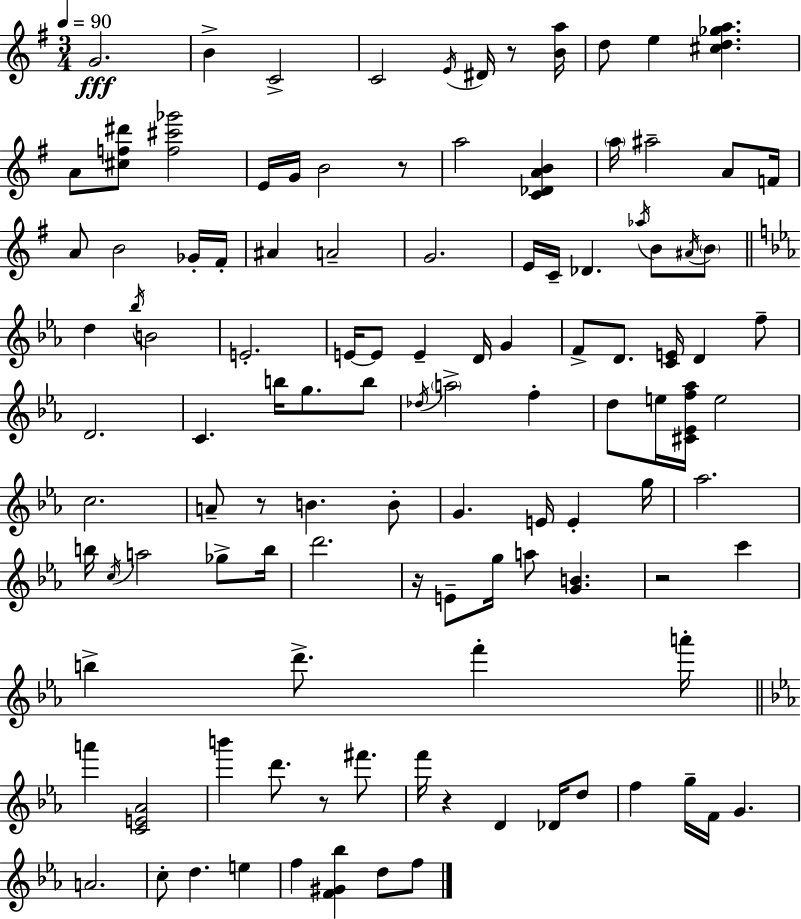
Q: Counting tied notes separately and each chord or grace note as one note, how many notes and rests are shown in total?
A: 114